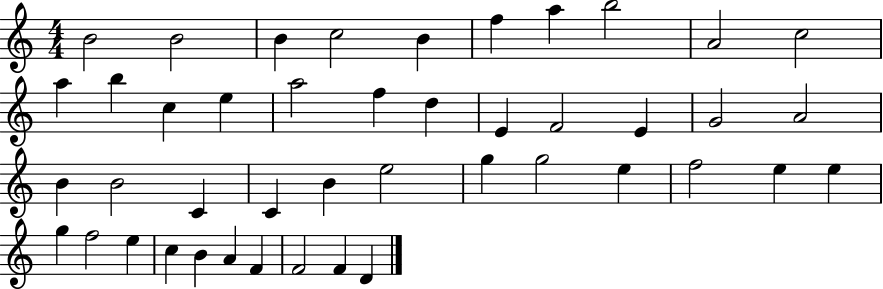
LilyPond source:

{
  \clef treble
  \numericTimeSignature
  \time 4/4
  \key c \major
  b'2 b'2 | b'4 c''2 b'4 | f''4 a''4 b''2 | a'2 c''2 | \break a''4 b''4 c''4 e''4 | a''2 f''4 d''4 | e'4 f'2 e'4 | g'2 a'2 | \break b'4 b'2 c'4 | c'4 b'4 e''2 | g''4 g''2 e''4 | f''2 e''4 e''4 | \break g''4 f''2 e''4 | c''4 b'4 a'4 f'4 | f'2 f'4 d'4 | \bar "|."
}